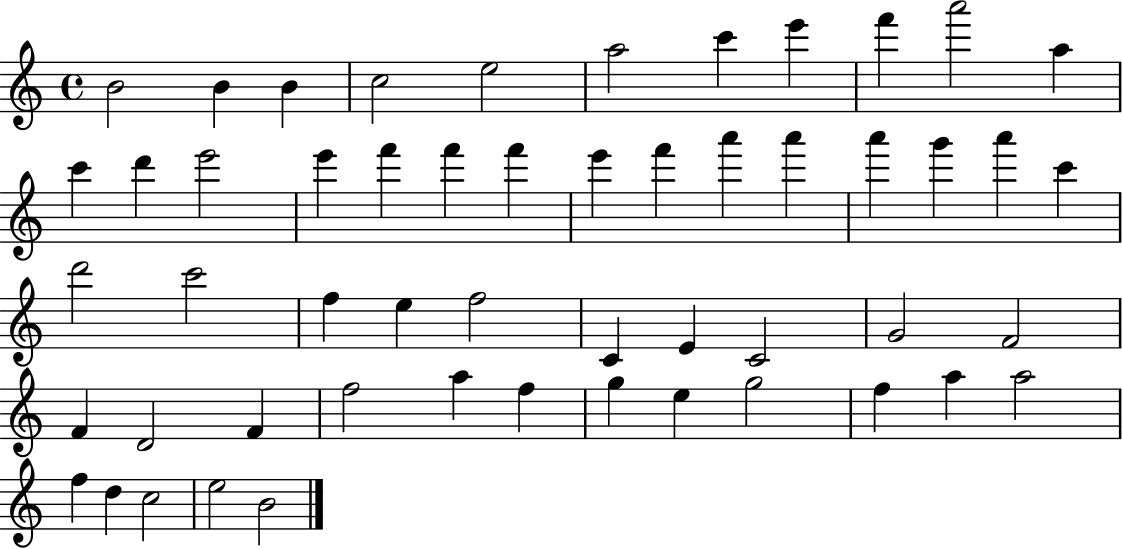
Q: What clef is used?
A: treble